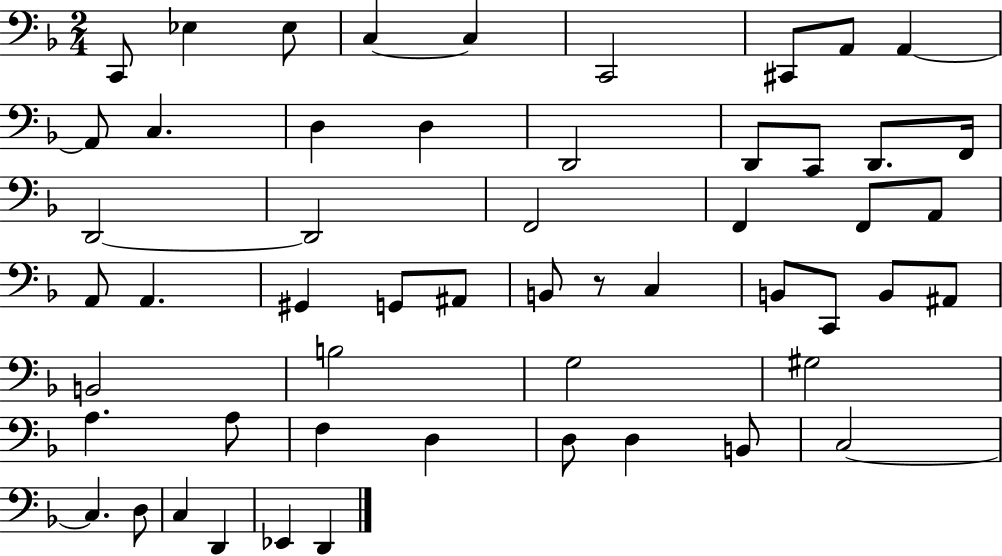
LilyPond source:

{
  \clef bass
  \numericTimeSignature
  \time 2/4
  \key f \major
  c,8 ees4 ees8 | c4~ c4 | c,2 | cis,8 a,8 a,4~ | \break a,8 c4. | d4 d4 | d,2 | d,8 c,8 d,8. f,16 | \break d,2~ | d,2 | f,2 | f,4 f,8 a,8 | \break a,8 a,4. | gis,4 g,8 ais,8 | b,8 r8 c4 | b,8 c,8 b,8 ais,8 | \break b,2 | b2 | g2 | gis2 | \break a4. a8 | f4 d4 | d8 d4 b,8 | c2~ | \break c4. d8 | c4 d,4 | ees,4 d,4 | \bar "|."
}